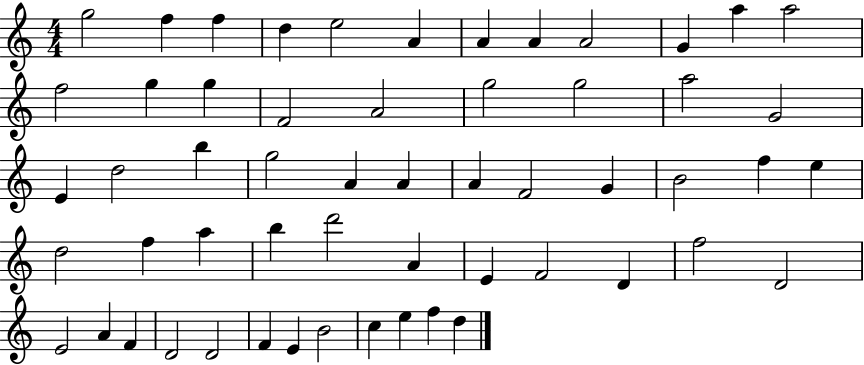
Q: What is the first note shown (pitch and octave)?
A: G5